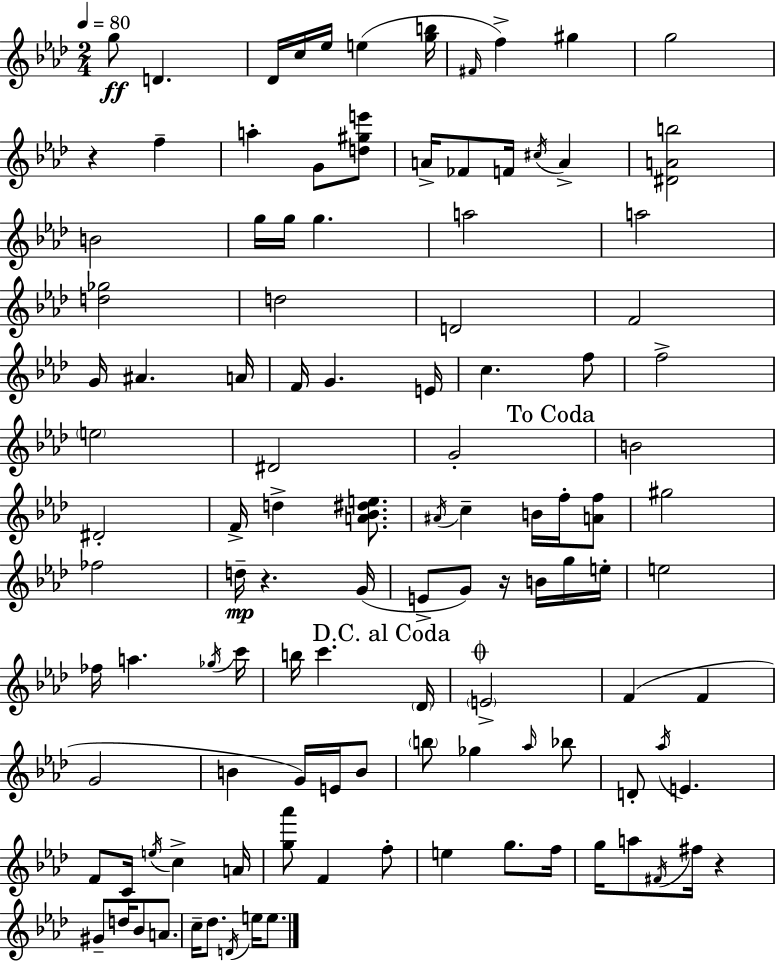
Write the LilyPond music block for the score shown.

{
  \clef treble
  \numericTimeSignature
  \time 2/4
  \key aes \major
  \tempo 4 = 80
  g''8\ff d'4. | des'16 c''16 ees''16 e''4( <g'' b''>16 | \grace { fis'16 }) f''4-> gis''4 | g''2 | \break r4 f''4-- | a''4-. g'8 <d'' gis'' e'''>8 | a'16-> fes'8 f'16 \acciaccatura { cis''16 } a'4-> | <dis' a' b''>2 | \break b'2 | g''16 g''16 g''4. | a''2 | a''2 | \break <d'' ges''>2 | d''2 | d'2 | f'2 | \break g'16 ais'4. a'16 | f'16 g'4. e'16 | c''4. f''8 | f''2-> | \break \parenthesize e''2 | dis'2 | g'2-. | \once \override Score.RehearsalMark.break-visibility = #begin-of-line-invisible \once \override Score.RehearsalMark.self-alignment-X = #RIGHT \mark "To Coda" b'2 | \break dis'2-. | f'16-> d''4-> <a' bes' dis'' e''>8. | \acciaccatura { ais'16 } c''4-- b'16 f''16-. <a' f''>8 | gis''2 | \break fes''2 | d''16--\mp r4. g'16( | e'8-> g'8) r16 b'16 g''16 e''16-. | e''2 | \break fes''16 a''4. \acciaccatura { ges''16 } c'''16 | b''16 c'''4. \parenthesize des'16 | \once \override Score.RehearsalMark.break-visibility = #begin-of-line-invisible \once \override Score.RehearsalMark.self-alignment-X = #RIGHT \mark "D.C. al Coda" <>^\markup { \musicglyph "scripts.coda" } \parenthesize e'2-> | f'4( f'4 | \break g'2 | b'4 g'16) e'16 b'8 | \parenthesize b''8 ges''4 \grace { aes''16 } bes''8 | d'8-. \acciaccatura { aes''16 } e'4. | \break f'8 c'16 \acciaccatura { e''16 } c''4-> a'16 | <g'' aes'''>8 f'4 f''8-. | e''4 g''8. f''16 | g''16 a''8 \acciaccatura { fis'16 } fis''16 r4 | \break gis'8-- d''16 bes'8 a'8. | c''16-- des''8. \acciaccatura { d'16 } e''16 e''8. | \bar "|."
}